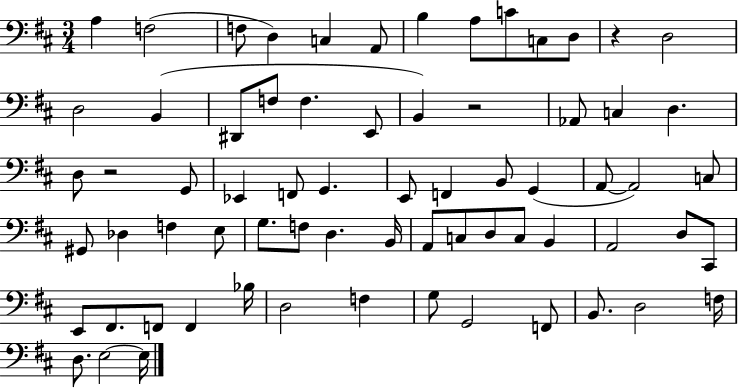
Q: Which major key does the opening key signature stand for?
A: D major